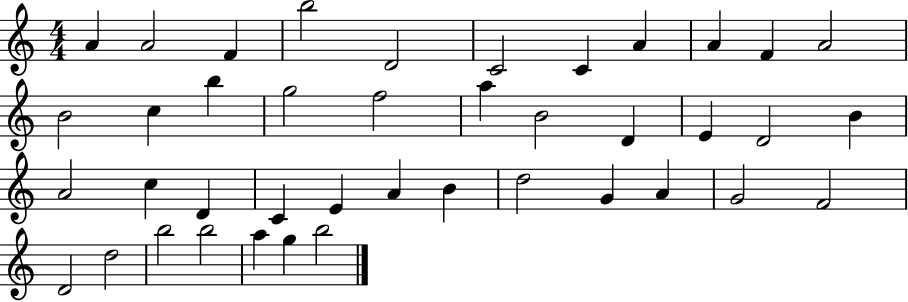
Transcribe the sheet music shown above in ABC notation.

X:1
T:
M:4/4
L:1/8
K:C
A2 A4 F2 | b4 D4 | C4 C2 A2 | A2 F2 A4 |
B4 c2 b2 | g4 f4 | a2 B4 D2 | E2 D4 B2 |
A4 c2 D2 | C2 E2 A2 B2 | d4 G2 A2 | G4 F4 |
D4 d4 | b4 b4 | a2 g2 b4 |]